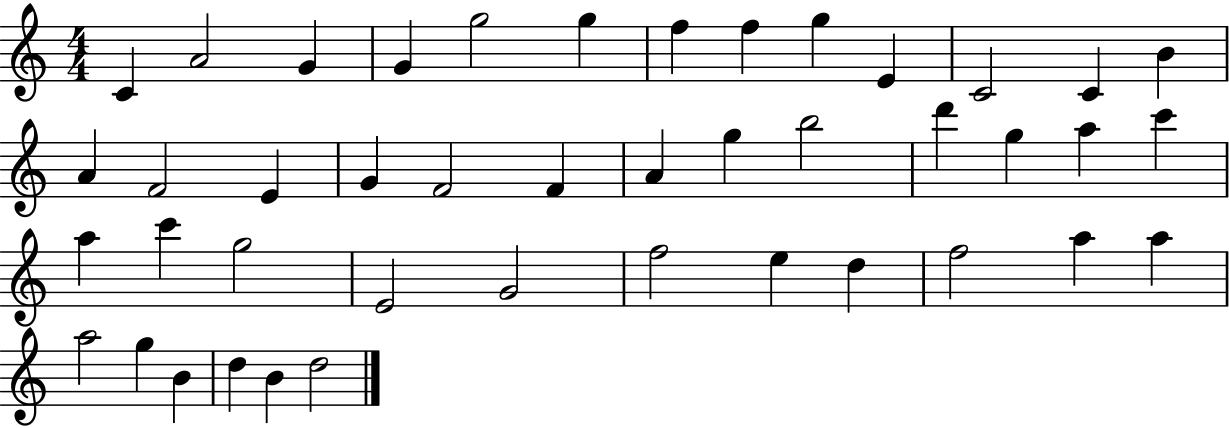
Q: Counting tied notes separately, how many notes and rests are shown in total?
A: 43